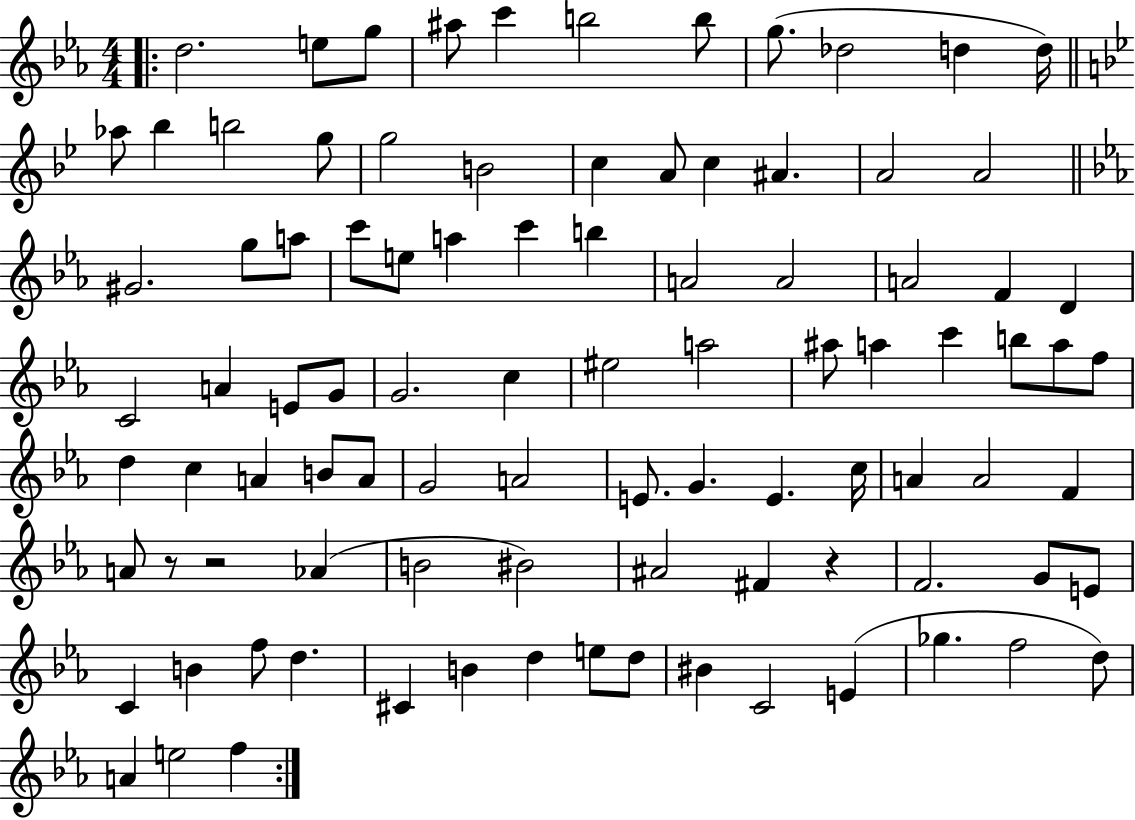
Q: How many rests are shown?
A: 3